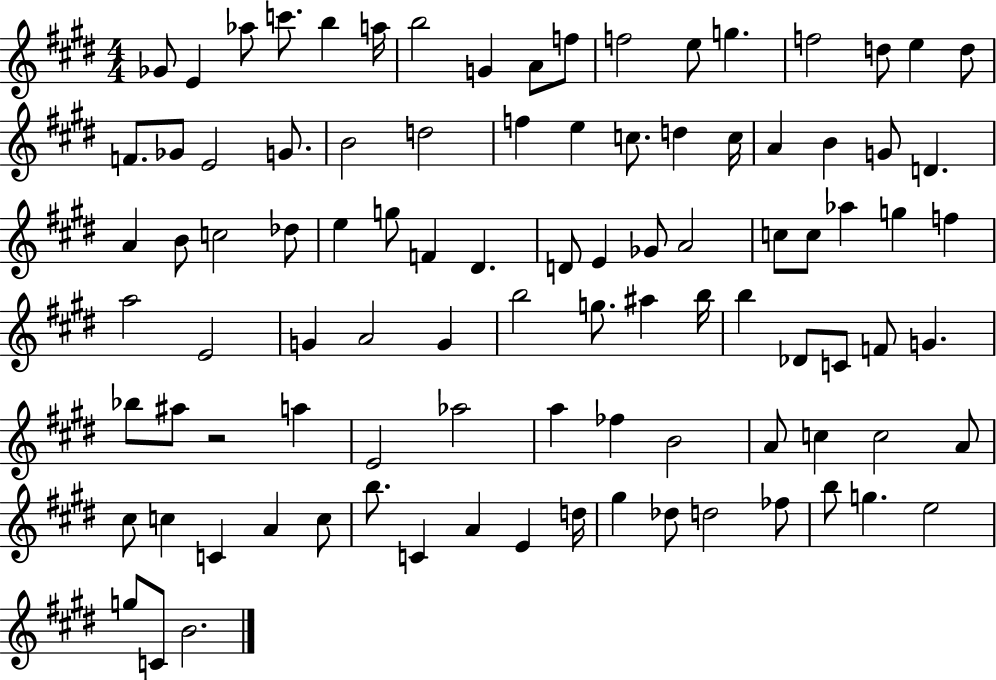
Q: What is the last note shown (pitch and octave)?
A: B4